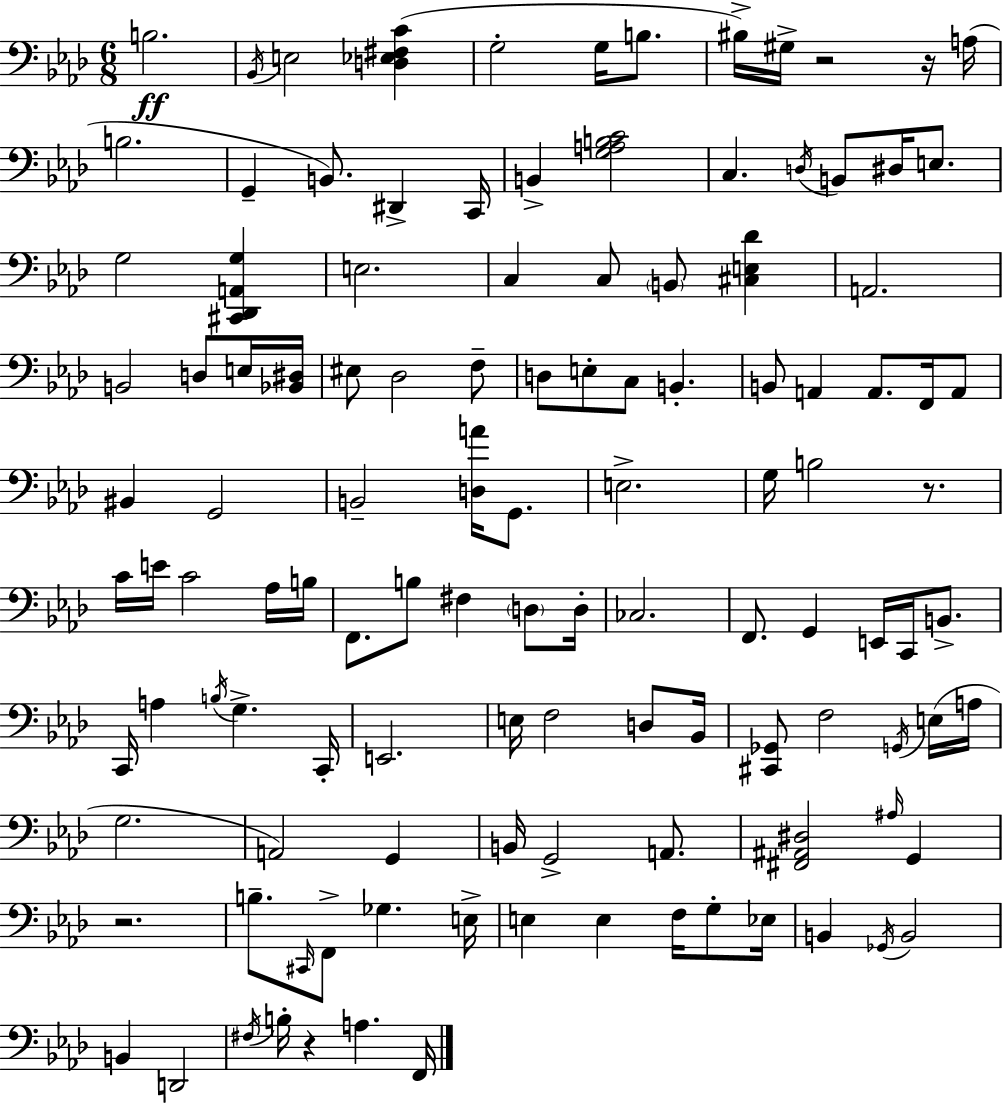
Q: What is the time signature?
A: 6/8